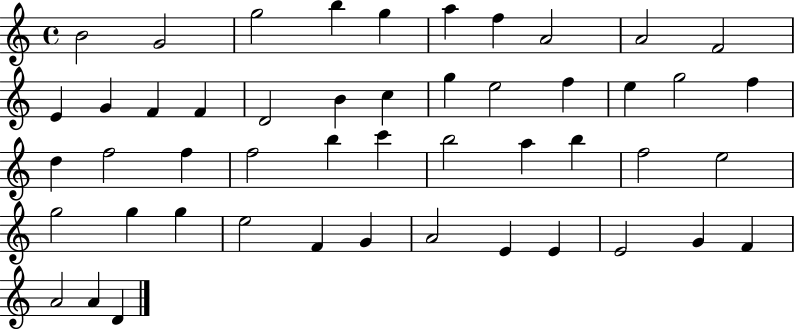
X:1
T:
M:C
L:1/8
K:C
B4 G4 | g4 b2 g2 | a2 f2 A4 | A4 F4 |
E2 G2 F2 F2 | D4 B2 c2 | g2 e4 f2 | e2 g4 f2 |
d2 f4 f2 | f4 b2 c'2 | b4 a2 b2 | f4 e4 |
g4 g2 g2 | e4 F2 G2 | A4 E2 E2 | E4 G2 F2 |
A4 A2 D2 |]